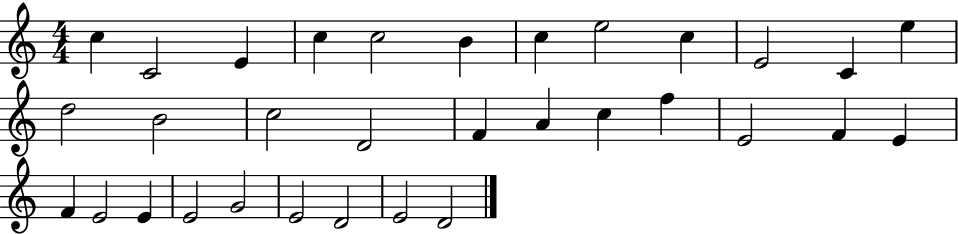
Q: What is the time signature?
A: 4/4